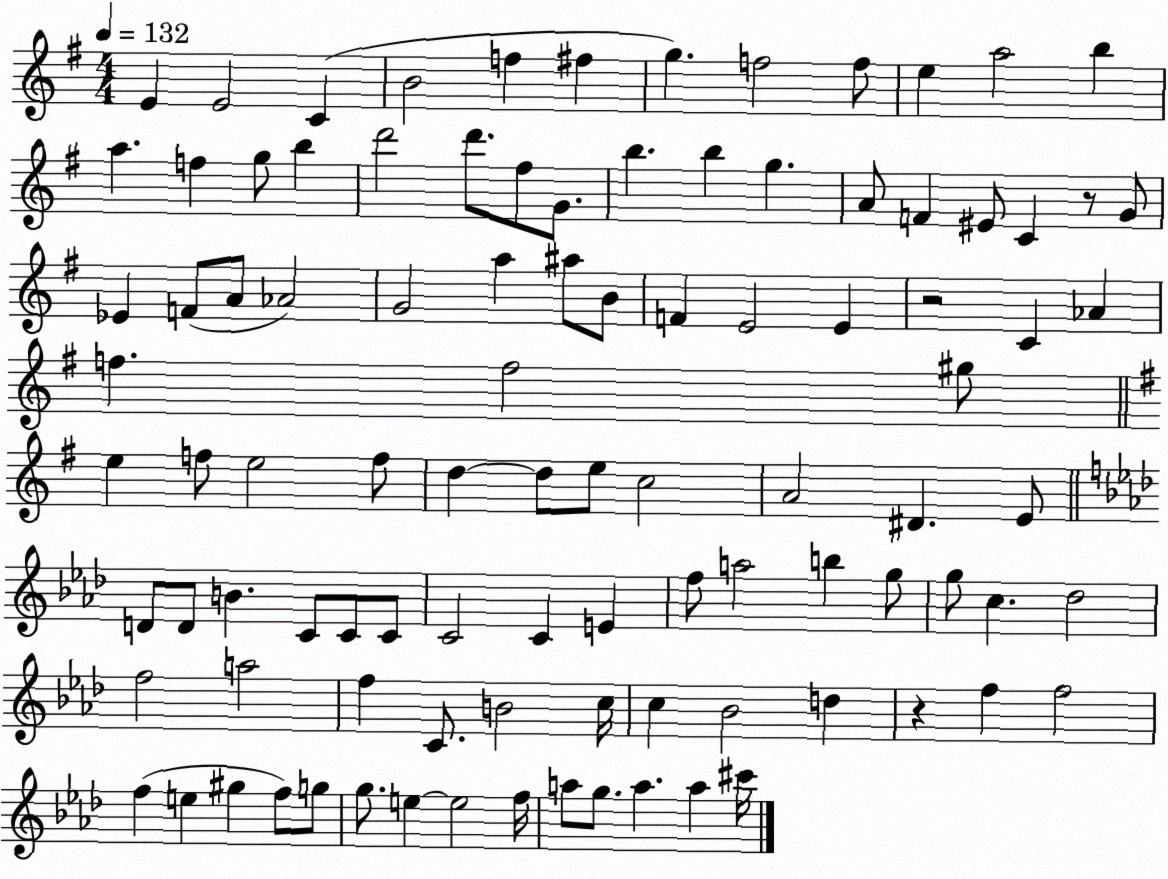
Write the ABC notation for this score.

X:1
T:
M:4/4
L:1/8
Q:1/4=132
K:G
E2 E4 (C2 | B4 =f2 ^f2 | g3) =f4 =f | e2 a4 b2 |
a3 =f2 g b2 | d'4 d'3/2 f G3/2 | b3 b2 g3 | A =F2 ^E C2 z G |
_E2 (=F A _A4) | G4 a2 ^a B | =F2 E4 E2 | z4 C2 _A2 |
=f3 =f4 ^g ||
K:G
e2 =f e4 =f | d2- d e c4 | A4 ^D3 E ||
K:Ab
=D =D =B3 C C C | C4 C2 =E2 | f =a4 =b2 g | g c3 d4 |
f4 =a4 | f2 C3/2 =B4 c/2 | c2 B4 =d2 | z2 f2 f4 |
(f2 =e2 ^g2 f) =g | g3/2 =e2- =e4 f/2 | =a g3/2 =a3 =a2 ^c'/2 |]